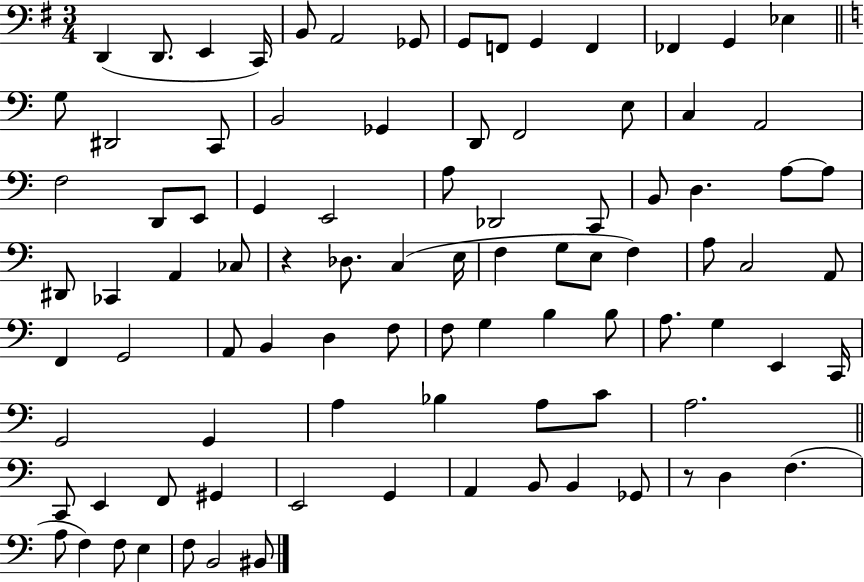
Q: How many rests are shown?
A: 2